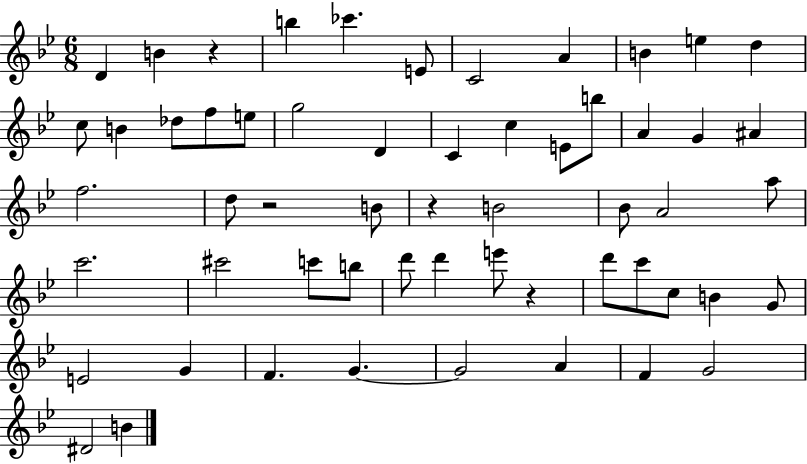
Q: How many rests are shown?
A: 4